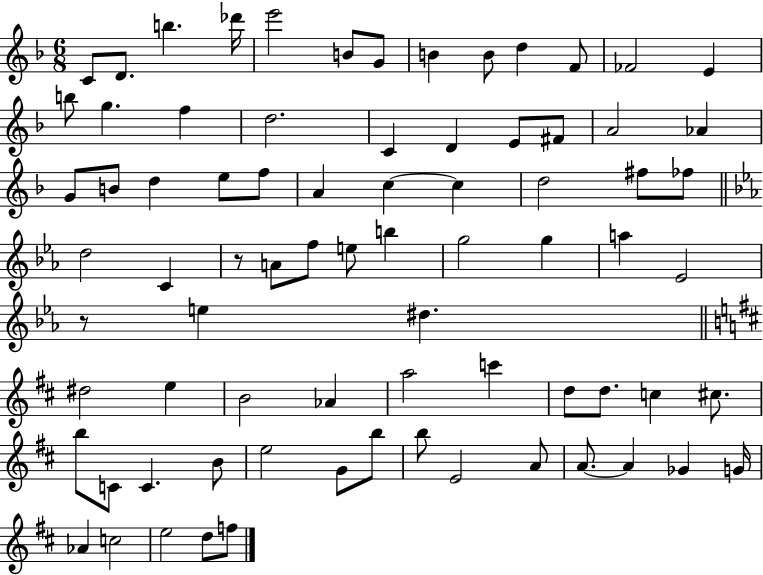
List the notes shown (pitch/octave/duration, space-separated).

C4/e D4/e. B5/q. Db6/s E6/h B4/e G4/e B4/q B4/e D5/q F4/e Fb4/h E4/q B5/e G5/q. F5/q D5/h. C4/q D4/q E4/e F#4/e A4/h Ab4/q G4/e B4/e D5/q E5/e F5/e A4/q C5/q C5/q D5/h F#5/e Fb5/e D5/h C4/q R/e A4/e F5/e E5/e B5/q G5/h G5/q A5/q Eb4/h R/e E5/q D#5/q. D#5/h E5/q B4/h Ab4/q A5/h C6/q D5/e D5/e. C5/q C#5/e. B5/e C4/e C4/q. B4/e E5/h G4/e B5/e B5/e E4/h A4/e A4/e. A4/q Gb4/q G4/s Ab4/q C5/h E5/h D5/e F5/e